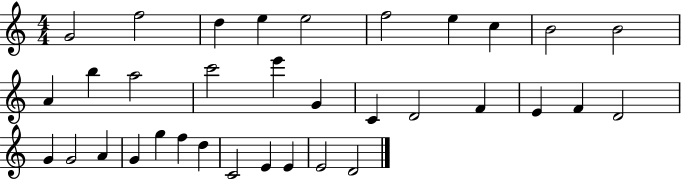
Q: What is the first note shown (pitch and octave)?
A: G4